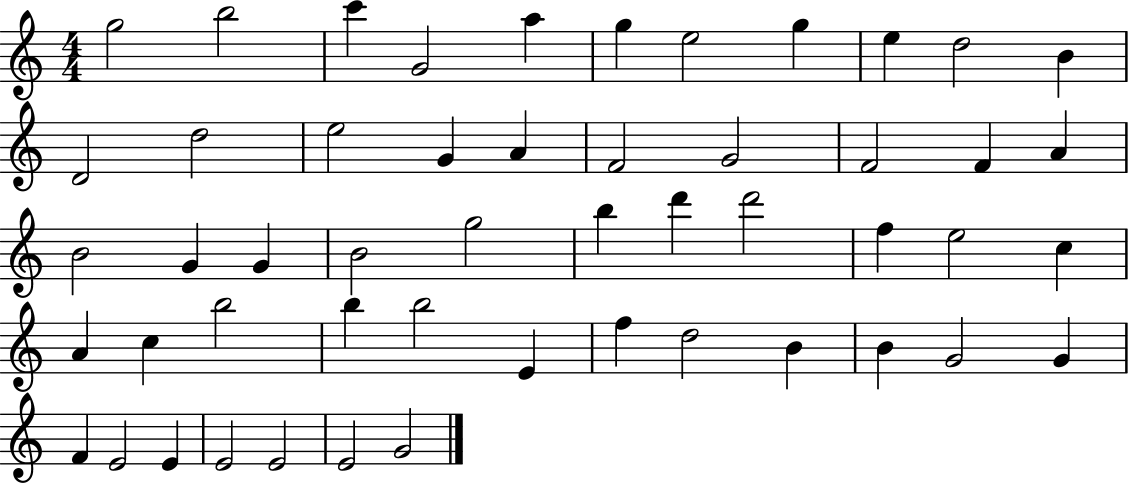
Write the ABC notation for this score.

X:1
T:
M:4/4
L:1/8
K:C
g4 b4 | c'2 G4 a2 | g2 e4 g2 | e2 d4 B2 |
D4 d4 | e4 G2 A2 | F4 G4 | F4 F2 A2 |
B4 G2 G2 | B4 g4 | b2 d'2 d'4 | f2 e4 c2 |
A2 c2 b4 | b2 b4 E2 | f2 d4 B2 | B2 G4 G2 |
F2 E4 E2 | E4 E4 | E4 G4 |]